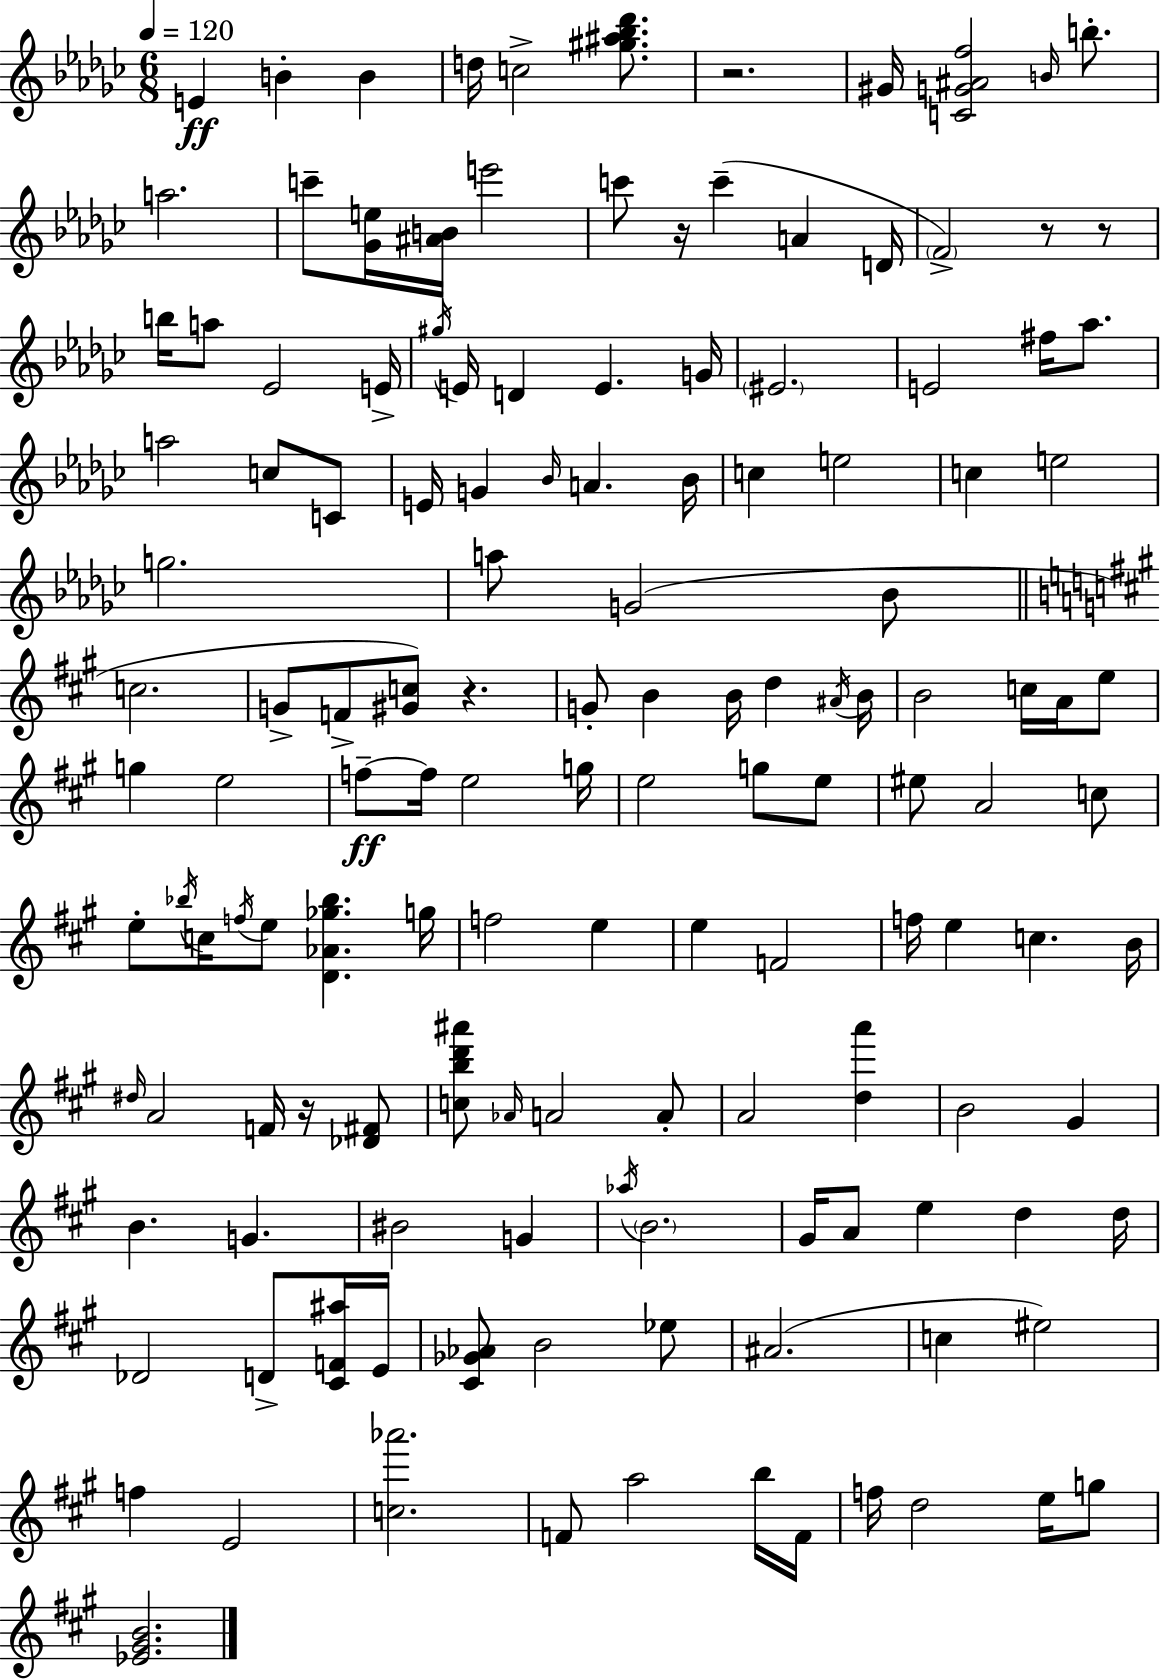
E4/q B4/q B4/q D5/s C5/h [G#5,A#5,Bb5,Db6]/e. R/h. G#4/s [C4,G4,A#4,F5]/h {B4/s} B5/e. A5/h. C6/e [Gb4,E5]/s [A#4,B4]/s E6/h C6/e R/s C6/q A4/q D4/s F4/h R/e R/e B5/s A5/e Eb4/h E4/s {G#5/s} E4/s D4/q E4/q. G4/s E#4/h. E4/h F#5/s Ab5/e. A5/h C5/e C4/e E4/s G4/q {Bb4/s} A4/q. Bb4/s C5/q E5/h C5/q E5/h G5/h. A5/e G4/h Bb4/e C5/h. G4/e F4/e [G#4,C5]/e R/q. G4/e B4/q B4/s D5/q {A#4/s} B4/s B4/h C5/s A4/s E5/e G5/q E5/h F5/e F5/s E5/h G5/s E5/h G5/e E5/e E#5/e A4/h C5/e E5/e {Bb5/s} C5/s {F5/s} E5/e [D4,Ab4,Gb5,Bb5]/q. G5/s F5/h E5/q E5/q F4/h F5/s E5/q C5/q. B4/s {D#5/s} A4/h F4/s R/s [Db4,F#4]/e [C5,B5,D6,A#6]/e {Ab4/s} A4/h A4/e A4/h [D5,A6]/q B4/h G#4/q B4/q. G4/q. B#4/h G4/q {Ab5/s} B4/h. G#4/s A4/e E5/q D5/q D5/s Db4/h D4/e [C#4,F4,A#5]/s E4/s [C#4,Gb4,Ab4]/e B4/h Eb5/e A#4/h. C5/q E#5/h F5/q E4/h [C5,Ab6]/h. F4/e A5/h B5/s F4/s F5/s D5/h E5/s G5/e [Eb4,G#4,B4]/h.